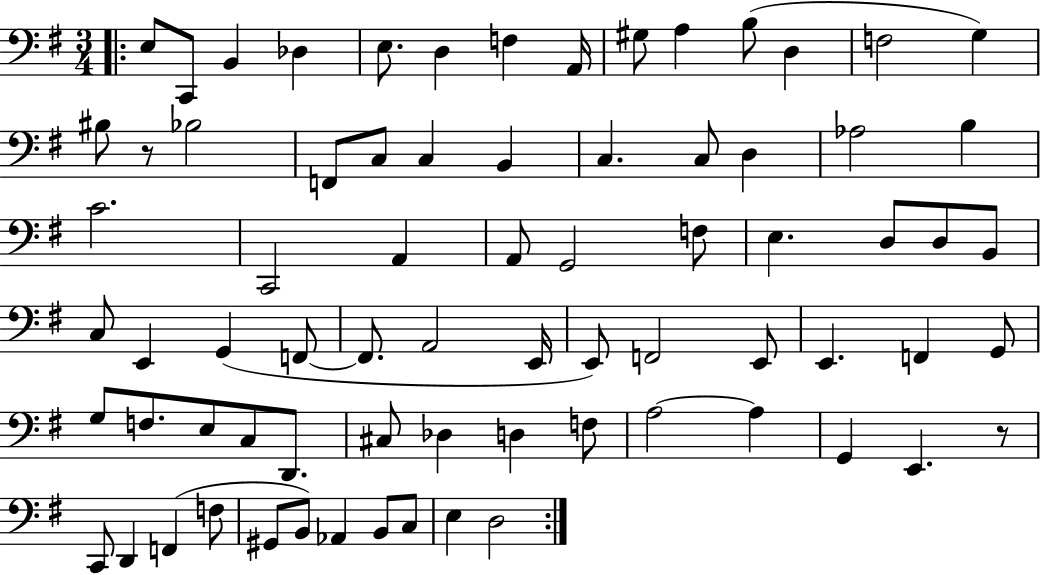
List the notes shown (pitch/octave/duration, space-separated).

E3/e C2/e B2/q Db3/q E3/e. D3/q F3/q A2/s G#3/e A3/q B3/e D3/q F3/h G3/q B#3/e R/e Bb3/h F2/e C3/e C3/q B2/q C3/q. C3/e D3/q Ab3/h B3/q C4/h. C2/h A2/q A2/e G2/h F3/e E3/q. D3/e D3/e B2/e C3/e E2/q G2/q F2/e F2/e. A2/h E2/s E2/e F2/h E2/e E2/q. F2/q G2/e G3/e F3/e. E3/e C3/e D2/e. C#3/e Db3/q D3/q F3/e A3/h A3/q G2/q E2/q. R/e C2/e D2/q F2/q F3/e G#2/e B2/e Ab2/q B2/e C3/e E3/q D3/h